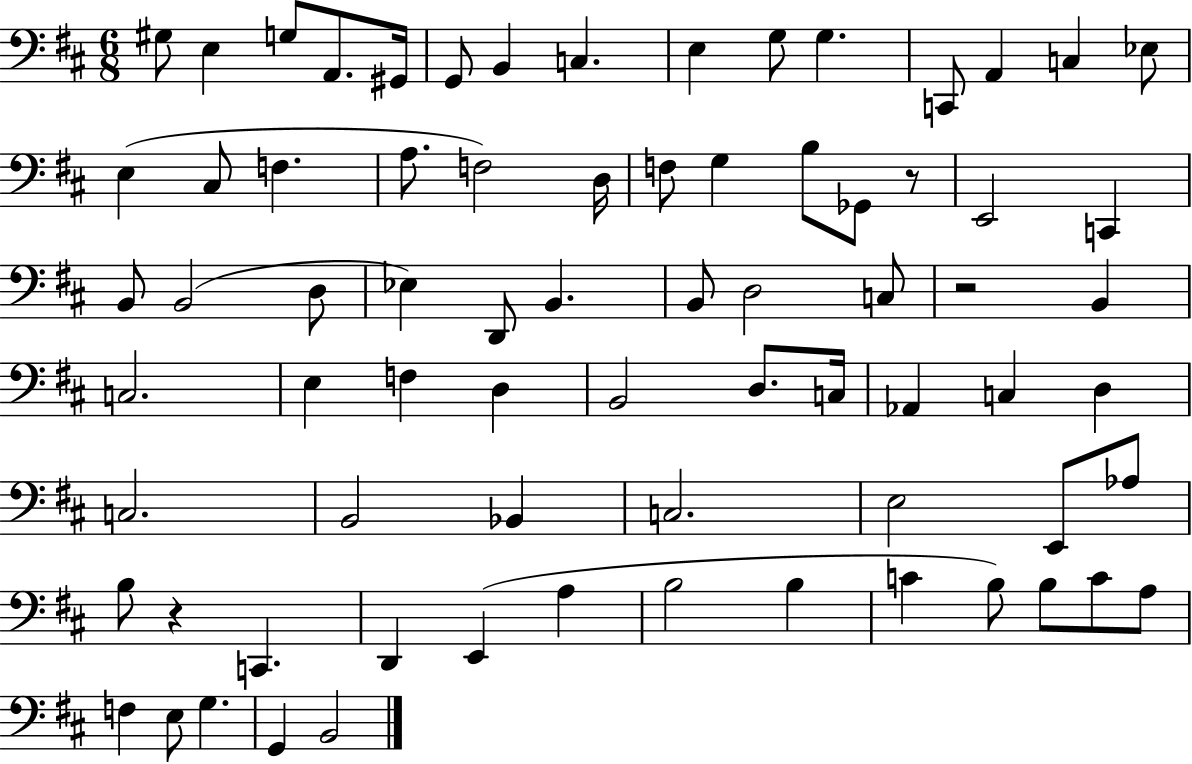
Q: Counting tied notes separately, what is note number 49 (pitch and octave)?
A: B2